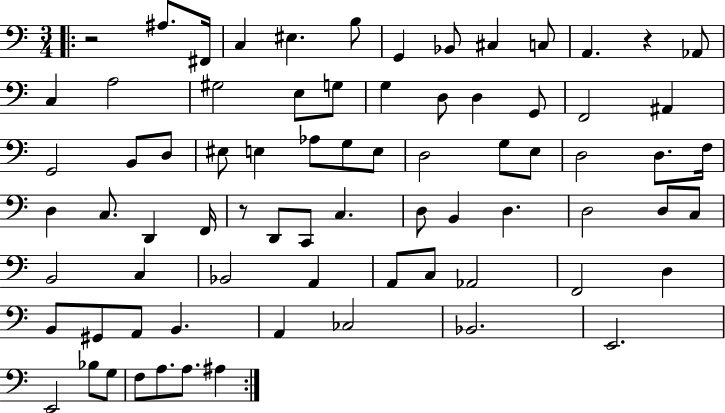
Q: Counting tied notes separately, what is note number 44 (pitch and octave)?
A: D3